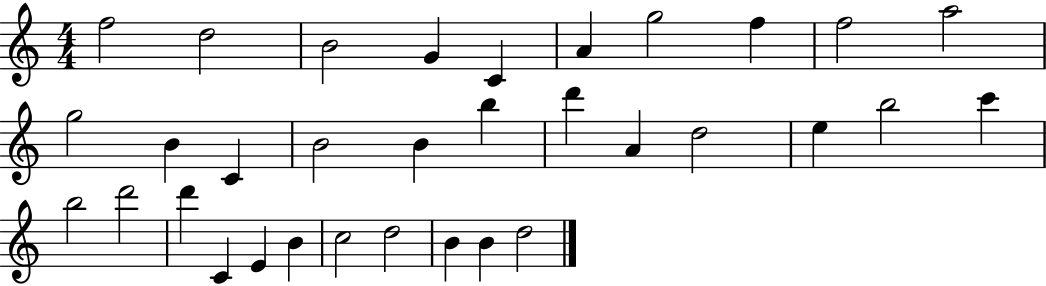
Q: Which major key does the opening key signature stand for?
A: C major